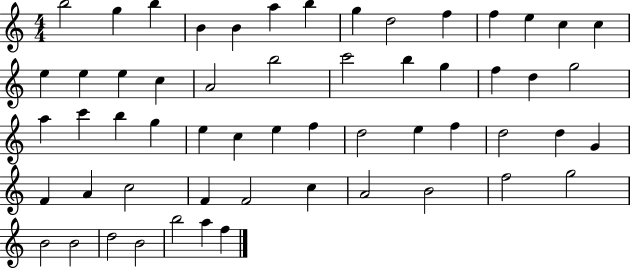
B5/h G5/q B5/q B4/q B4/q A5/q B5/q G5/q D5/h F5/q F5/q E5/q C5/q C5/q E5/q E5/q E5/q C5/q A4/h B5/h C6/h B5/q G5/q F5/q D5/q G5/h A5/q C6/q B5/q G5/q E5/q C5/q E5/q F5/q D5/h E5/q F5/q D5/h D5/q G4/q F4/q A4/q C5/h F4/q F4/h C5/q A4/h B4/h F5/h G5/h B4/h B4/h D5/h B4/h B5/h A5/q F5/q